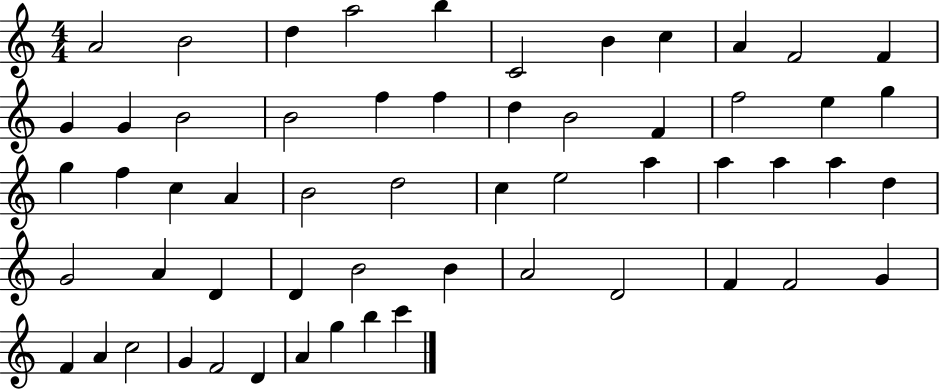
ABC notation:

X:1
T:
M:4/4
L:1/8
K:C
A4 B4 | d2 a4 b2 | C4 B2 c2 | A2 F4 F2 |
G2 G2 B4 | B4 f2 f2 | d2 B4 F2 | f4 e2 g2 |
g2 f2 c2 A2 | B4 d4 | c2 e4 a2 | a2 a2 a2 d2 |
G4 A2 D2 | D2 B4 B2 | A4 D4 | F2 F4 G2 |
F2 A2 c4 | G2 F4 D2 | A2 g2 b2 c'2 |]